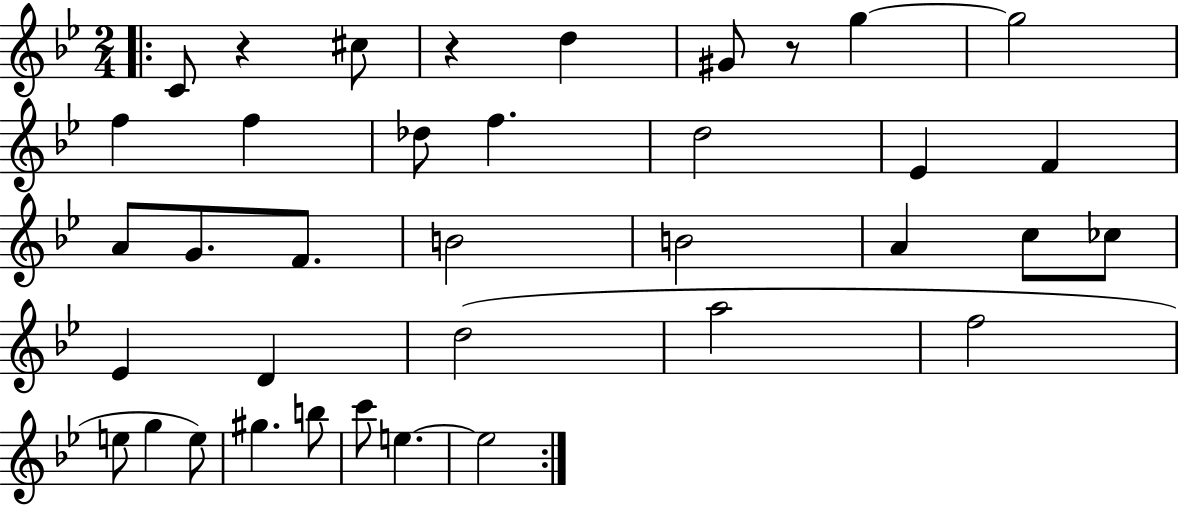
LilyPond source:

{
  \clef treble
  \numericTimeSignature
  \time 2/4
  \key bes \major
  \repeat volta 2 { \bar ".|:" c'8 r4 cis''8 | r4 d''4 | gis'8 r8 g''4~ | g''2 | \break f''4 f''4 | des''8 f''4. | d''2 | ees'4 f'4 | \break a'8 g'8. f'8. | b'2 | b'2 | a'4 c''8 ces''8 | \break ees'4 d'4 | d''2( | a''2 | f''2 | \break e''8 g''4 e''8) | gis''4. b''8 | c'''8 e''4.~ | e''2 | \break }
}